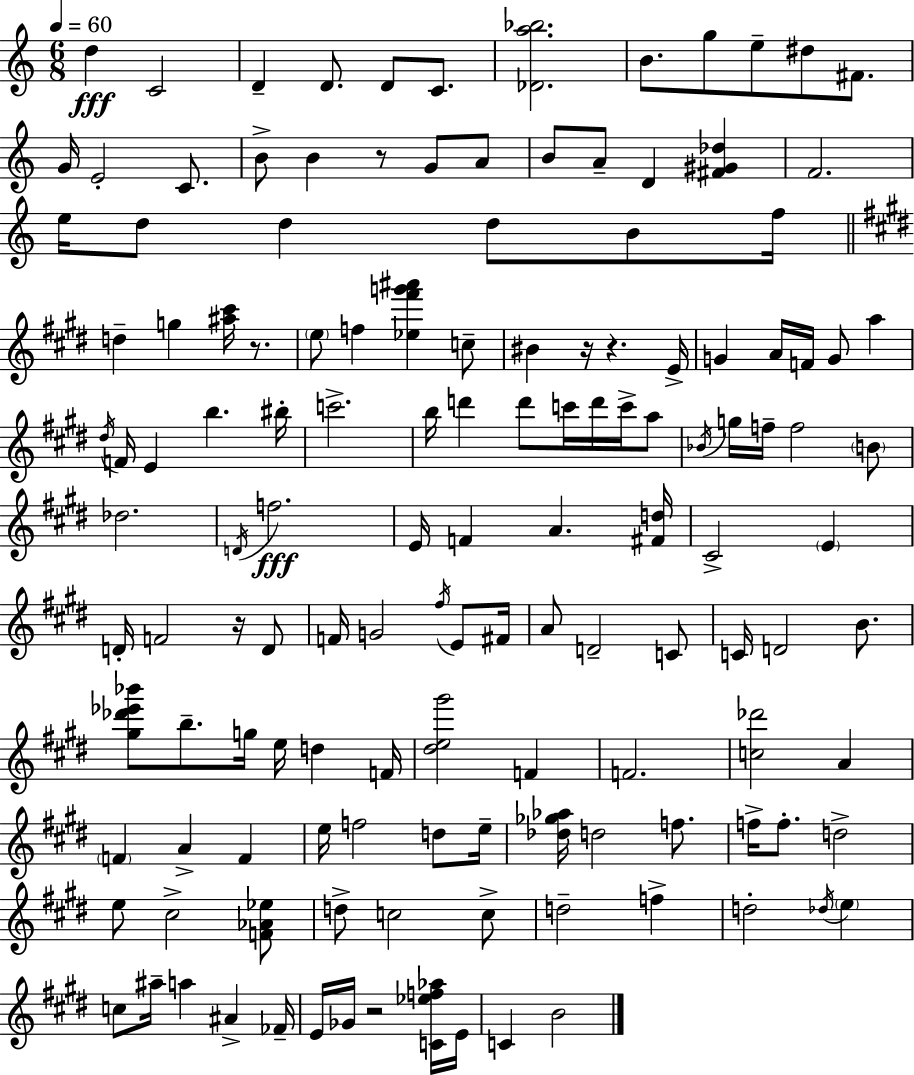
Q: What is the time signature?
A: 6/8